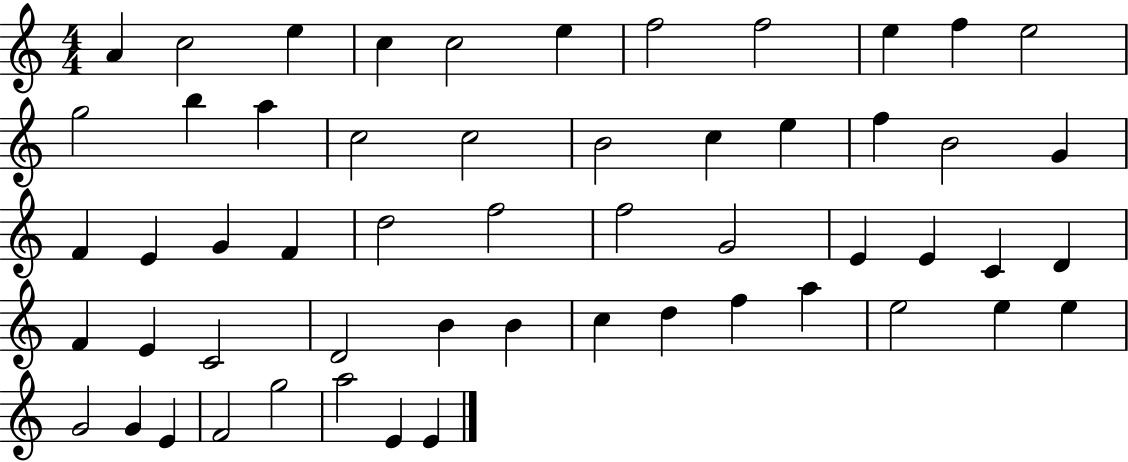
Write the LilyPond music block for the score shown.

{
  \clef treble
  \numericTimeSignature
  \time 4/4
  \key c \major
  a'4 c''2 e''4 | c''4 c''2 e''4 | f''2 f''2 | e''4 f''4 e''2 | \break g''2 b''4 a''4 | c''2 c''2 | b'2 c''4 e''4 | f''4 b'2 g'4 | \break f'4 e'4 g'4 f'4 | d''2 f''2 | f''2 g'2 | e'4 e'4 c'4 d'4 | \break f'4 e'4 c'2 | d'2 b'4 b'4 | c''4 d''4 f''4 a''4 | e''2 e''4 e''4 | \break g'2 g'4 e'4 | f'2 g''2 | a''2 e'4 e'4 | \bar "|."
}